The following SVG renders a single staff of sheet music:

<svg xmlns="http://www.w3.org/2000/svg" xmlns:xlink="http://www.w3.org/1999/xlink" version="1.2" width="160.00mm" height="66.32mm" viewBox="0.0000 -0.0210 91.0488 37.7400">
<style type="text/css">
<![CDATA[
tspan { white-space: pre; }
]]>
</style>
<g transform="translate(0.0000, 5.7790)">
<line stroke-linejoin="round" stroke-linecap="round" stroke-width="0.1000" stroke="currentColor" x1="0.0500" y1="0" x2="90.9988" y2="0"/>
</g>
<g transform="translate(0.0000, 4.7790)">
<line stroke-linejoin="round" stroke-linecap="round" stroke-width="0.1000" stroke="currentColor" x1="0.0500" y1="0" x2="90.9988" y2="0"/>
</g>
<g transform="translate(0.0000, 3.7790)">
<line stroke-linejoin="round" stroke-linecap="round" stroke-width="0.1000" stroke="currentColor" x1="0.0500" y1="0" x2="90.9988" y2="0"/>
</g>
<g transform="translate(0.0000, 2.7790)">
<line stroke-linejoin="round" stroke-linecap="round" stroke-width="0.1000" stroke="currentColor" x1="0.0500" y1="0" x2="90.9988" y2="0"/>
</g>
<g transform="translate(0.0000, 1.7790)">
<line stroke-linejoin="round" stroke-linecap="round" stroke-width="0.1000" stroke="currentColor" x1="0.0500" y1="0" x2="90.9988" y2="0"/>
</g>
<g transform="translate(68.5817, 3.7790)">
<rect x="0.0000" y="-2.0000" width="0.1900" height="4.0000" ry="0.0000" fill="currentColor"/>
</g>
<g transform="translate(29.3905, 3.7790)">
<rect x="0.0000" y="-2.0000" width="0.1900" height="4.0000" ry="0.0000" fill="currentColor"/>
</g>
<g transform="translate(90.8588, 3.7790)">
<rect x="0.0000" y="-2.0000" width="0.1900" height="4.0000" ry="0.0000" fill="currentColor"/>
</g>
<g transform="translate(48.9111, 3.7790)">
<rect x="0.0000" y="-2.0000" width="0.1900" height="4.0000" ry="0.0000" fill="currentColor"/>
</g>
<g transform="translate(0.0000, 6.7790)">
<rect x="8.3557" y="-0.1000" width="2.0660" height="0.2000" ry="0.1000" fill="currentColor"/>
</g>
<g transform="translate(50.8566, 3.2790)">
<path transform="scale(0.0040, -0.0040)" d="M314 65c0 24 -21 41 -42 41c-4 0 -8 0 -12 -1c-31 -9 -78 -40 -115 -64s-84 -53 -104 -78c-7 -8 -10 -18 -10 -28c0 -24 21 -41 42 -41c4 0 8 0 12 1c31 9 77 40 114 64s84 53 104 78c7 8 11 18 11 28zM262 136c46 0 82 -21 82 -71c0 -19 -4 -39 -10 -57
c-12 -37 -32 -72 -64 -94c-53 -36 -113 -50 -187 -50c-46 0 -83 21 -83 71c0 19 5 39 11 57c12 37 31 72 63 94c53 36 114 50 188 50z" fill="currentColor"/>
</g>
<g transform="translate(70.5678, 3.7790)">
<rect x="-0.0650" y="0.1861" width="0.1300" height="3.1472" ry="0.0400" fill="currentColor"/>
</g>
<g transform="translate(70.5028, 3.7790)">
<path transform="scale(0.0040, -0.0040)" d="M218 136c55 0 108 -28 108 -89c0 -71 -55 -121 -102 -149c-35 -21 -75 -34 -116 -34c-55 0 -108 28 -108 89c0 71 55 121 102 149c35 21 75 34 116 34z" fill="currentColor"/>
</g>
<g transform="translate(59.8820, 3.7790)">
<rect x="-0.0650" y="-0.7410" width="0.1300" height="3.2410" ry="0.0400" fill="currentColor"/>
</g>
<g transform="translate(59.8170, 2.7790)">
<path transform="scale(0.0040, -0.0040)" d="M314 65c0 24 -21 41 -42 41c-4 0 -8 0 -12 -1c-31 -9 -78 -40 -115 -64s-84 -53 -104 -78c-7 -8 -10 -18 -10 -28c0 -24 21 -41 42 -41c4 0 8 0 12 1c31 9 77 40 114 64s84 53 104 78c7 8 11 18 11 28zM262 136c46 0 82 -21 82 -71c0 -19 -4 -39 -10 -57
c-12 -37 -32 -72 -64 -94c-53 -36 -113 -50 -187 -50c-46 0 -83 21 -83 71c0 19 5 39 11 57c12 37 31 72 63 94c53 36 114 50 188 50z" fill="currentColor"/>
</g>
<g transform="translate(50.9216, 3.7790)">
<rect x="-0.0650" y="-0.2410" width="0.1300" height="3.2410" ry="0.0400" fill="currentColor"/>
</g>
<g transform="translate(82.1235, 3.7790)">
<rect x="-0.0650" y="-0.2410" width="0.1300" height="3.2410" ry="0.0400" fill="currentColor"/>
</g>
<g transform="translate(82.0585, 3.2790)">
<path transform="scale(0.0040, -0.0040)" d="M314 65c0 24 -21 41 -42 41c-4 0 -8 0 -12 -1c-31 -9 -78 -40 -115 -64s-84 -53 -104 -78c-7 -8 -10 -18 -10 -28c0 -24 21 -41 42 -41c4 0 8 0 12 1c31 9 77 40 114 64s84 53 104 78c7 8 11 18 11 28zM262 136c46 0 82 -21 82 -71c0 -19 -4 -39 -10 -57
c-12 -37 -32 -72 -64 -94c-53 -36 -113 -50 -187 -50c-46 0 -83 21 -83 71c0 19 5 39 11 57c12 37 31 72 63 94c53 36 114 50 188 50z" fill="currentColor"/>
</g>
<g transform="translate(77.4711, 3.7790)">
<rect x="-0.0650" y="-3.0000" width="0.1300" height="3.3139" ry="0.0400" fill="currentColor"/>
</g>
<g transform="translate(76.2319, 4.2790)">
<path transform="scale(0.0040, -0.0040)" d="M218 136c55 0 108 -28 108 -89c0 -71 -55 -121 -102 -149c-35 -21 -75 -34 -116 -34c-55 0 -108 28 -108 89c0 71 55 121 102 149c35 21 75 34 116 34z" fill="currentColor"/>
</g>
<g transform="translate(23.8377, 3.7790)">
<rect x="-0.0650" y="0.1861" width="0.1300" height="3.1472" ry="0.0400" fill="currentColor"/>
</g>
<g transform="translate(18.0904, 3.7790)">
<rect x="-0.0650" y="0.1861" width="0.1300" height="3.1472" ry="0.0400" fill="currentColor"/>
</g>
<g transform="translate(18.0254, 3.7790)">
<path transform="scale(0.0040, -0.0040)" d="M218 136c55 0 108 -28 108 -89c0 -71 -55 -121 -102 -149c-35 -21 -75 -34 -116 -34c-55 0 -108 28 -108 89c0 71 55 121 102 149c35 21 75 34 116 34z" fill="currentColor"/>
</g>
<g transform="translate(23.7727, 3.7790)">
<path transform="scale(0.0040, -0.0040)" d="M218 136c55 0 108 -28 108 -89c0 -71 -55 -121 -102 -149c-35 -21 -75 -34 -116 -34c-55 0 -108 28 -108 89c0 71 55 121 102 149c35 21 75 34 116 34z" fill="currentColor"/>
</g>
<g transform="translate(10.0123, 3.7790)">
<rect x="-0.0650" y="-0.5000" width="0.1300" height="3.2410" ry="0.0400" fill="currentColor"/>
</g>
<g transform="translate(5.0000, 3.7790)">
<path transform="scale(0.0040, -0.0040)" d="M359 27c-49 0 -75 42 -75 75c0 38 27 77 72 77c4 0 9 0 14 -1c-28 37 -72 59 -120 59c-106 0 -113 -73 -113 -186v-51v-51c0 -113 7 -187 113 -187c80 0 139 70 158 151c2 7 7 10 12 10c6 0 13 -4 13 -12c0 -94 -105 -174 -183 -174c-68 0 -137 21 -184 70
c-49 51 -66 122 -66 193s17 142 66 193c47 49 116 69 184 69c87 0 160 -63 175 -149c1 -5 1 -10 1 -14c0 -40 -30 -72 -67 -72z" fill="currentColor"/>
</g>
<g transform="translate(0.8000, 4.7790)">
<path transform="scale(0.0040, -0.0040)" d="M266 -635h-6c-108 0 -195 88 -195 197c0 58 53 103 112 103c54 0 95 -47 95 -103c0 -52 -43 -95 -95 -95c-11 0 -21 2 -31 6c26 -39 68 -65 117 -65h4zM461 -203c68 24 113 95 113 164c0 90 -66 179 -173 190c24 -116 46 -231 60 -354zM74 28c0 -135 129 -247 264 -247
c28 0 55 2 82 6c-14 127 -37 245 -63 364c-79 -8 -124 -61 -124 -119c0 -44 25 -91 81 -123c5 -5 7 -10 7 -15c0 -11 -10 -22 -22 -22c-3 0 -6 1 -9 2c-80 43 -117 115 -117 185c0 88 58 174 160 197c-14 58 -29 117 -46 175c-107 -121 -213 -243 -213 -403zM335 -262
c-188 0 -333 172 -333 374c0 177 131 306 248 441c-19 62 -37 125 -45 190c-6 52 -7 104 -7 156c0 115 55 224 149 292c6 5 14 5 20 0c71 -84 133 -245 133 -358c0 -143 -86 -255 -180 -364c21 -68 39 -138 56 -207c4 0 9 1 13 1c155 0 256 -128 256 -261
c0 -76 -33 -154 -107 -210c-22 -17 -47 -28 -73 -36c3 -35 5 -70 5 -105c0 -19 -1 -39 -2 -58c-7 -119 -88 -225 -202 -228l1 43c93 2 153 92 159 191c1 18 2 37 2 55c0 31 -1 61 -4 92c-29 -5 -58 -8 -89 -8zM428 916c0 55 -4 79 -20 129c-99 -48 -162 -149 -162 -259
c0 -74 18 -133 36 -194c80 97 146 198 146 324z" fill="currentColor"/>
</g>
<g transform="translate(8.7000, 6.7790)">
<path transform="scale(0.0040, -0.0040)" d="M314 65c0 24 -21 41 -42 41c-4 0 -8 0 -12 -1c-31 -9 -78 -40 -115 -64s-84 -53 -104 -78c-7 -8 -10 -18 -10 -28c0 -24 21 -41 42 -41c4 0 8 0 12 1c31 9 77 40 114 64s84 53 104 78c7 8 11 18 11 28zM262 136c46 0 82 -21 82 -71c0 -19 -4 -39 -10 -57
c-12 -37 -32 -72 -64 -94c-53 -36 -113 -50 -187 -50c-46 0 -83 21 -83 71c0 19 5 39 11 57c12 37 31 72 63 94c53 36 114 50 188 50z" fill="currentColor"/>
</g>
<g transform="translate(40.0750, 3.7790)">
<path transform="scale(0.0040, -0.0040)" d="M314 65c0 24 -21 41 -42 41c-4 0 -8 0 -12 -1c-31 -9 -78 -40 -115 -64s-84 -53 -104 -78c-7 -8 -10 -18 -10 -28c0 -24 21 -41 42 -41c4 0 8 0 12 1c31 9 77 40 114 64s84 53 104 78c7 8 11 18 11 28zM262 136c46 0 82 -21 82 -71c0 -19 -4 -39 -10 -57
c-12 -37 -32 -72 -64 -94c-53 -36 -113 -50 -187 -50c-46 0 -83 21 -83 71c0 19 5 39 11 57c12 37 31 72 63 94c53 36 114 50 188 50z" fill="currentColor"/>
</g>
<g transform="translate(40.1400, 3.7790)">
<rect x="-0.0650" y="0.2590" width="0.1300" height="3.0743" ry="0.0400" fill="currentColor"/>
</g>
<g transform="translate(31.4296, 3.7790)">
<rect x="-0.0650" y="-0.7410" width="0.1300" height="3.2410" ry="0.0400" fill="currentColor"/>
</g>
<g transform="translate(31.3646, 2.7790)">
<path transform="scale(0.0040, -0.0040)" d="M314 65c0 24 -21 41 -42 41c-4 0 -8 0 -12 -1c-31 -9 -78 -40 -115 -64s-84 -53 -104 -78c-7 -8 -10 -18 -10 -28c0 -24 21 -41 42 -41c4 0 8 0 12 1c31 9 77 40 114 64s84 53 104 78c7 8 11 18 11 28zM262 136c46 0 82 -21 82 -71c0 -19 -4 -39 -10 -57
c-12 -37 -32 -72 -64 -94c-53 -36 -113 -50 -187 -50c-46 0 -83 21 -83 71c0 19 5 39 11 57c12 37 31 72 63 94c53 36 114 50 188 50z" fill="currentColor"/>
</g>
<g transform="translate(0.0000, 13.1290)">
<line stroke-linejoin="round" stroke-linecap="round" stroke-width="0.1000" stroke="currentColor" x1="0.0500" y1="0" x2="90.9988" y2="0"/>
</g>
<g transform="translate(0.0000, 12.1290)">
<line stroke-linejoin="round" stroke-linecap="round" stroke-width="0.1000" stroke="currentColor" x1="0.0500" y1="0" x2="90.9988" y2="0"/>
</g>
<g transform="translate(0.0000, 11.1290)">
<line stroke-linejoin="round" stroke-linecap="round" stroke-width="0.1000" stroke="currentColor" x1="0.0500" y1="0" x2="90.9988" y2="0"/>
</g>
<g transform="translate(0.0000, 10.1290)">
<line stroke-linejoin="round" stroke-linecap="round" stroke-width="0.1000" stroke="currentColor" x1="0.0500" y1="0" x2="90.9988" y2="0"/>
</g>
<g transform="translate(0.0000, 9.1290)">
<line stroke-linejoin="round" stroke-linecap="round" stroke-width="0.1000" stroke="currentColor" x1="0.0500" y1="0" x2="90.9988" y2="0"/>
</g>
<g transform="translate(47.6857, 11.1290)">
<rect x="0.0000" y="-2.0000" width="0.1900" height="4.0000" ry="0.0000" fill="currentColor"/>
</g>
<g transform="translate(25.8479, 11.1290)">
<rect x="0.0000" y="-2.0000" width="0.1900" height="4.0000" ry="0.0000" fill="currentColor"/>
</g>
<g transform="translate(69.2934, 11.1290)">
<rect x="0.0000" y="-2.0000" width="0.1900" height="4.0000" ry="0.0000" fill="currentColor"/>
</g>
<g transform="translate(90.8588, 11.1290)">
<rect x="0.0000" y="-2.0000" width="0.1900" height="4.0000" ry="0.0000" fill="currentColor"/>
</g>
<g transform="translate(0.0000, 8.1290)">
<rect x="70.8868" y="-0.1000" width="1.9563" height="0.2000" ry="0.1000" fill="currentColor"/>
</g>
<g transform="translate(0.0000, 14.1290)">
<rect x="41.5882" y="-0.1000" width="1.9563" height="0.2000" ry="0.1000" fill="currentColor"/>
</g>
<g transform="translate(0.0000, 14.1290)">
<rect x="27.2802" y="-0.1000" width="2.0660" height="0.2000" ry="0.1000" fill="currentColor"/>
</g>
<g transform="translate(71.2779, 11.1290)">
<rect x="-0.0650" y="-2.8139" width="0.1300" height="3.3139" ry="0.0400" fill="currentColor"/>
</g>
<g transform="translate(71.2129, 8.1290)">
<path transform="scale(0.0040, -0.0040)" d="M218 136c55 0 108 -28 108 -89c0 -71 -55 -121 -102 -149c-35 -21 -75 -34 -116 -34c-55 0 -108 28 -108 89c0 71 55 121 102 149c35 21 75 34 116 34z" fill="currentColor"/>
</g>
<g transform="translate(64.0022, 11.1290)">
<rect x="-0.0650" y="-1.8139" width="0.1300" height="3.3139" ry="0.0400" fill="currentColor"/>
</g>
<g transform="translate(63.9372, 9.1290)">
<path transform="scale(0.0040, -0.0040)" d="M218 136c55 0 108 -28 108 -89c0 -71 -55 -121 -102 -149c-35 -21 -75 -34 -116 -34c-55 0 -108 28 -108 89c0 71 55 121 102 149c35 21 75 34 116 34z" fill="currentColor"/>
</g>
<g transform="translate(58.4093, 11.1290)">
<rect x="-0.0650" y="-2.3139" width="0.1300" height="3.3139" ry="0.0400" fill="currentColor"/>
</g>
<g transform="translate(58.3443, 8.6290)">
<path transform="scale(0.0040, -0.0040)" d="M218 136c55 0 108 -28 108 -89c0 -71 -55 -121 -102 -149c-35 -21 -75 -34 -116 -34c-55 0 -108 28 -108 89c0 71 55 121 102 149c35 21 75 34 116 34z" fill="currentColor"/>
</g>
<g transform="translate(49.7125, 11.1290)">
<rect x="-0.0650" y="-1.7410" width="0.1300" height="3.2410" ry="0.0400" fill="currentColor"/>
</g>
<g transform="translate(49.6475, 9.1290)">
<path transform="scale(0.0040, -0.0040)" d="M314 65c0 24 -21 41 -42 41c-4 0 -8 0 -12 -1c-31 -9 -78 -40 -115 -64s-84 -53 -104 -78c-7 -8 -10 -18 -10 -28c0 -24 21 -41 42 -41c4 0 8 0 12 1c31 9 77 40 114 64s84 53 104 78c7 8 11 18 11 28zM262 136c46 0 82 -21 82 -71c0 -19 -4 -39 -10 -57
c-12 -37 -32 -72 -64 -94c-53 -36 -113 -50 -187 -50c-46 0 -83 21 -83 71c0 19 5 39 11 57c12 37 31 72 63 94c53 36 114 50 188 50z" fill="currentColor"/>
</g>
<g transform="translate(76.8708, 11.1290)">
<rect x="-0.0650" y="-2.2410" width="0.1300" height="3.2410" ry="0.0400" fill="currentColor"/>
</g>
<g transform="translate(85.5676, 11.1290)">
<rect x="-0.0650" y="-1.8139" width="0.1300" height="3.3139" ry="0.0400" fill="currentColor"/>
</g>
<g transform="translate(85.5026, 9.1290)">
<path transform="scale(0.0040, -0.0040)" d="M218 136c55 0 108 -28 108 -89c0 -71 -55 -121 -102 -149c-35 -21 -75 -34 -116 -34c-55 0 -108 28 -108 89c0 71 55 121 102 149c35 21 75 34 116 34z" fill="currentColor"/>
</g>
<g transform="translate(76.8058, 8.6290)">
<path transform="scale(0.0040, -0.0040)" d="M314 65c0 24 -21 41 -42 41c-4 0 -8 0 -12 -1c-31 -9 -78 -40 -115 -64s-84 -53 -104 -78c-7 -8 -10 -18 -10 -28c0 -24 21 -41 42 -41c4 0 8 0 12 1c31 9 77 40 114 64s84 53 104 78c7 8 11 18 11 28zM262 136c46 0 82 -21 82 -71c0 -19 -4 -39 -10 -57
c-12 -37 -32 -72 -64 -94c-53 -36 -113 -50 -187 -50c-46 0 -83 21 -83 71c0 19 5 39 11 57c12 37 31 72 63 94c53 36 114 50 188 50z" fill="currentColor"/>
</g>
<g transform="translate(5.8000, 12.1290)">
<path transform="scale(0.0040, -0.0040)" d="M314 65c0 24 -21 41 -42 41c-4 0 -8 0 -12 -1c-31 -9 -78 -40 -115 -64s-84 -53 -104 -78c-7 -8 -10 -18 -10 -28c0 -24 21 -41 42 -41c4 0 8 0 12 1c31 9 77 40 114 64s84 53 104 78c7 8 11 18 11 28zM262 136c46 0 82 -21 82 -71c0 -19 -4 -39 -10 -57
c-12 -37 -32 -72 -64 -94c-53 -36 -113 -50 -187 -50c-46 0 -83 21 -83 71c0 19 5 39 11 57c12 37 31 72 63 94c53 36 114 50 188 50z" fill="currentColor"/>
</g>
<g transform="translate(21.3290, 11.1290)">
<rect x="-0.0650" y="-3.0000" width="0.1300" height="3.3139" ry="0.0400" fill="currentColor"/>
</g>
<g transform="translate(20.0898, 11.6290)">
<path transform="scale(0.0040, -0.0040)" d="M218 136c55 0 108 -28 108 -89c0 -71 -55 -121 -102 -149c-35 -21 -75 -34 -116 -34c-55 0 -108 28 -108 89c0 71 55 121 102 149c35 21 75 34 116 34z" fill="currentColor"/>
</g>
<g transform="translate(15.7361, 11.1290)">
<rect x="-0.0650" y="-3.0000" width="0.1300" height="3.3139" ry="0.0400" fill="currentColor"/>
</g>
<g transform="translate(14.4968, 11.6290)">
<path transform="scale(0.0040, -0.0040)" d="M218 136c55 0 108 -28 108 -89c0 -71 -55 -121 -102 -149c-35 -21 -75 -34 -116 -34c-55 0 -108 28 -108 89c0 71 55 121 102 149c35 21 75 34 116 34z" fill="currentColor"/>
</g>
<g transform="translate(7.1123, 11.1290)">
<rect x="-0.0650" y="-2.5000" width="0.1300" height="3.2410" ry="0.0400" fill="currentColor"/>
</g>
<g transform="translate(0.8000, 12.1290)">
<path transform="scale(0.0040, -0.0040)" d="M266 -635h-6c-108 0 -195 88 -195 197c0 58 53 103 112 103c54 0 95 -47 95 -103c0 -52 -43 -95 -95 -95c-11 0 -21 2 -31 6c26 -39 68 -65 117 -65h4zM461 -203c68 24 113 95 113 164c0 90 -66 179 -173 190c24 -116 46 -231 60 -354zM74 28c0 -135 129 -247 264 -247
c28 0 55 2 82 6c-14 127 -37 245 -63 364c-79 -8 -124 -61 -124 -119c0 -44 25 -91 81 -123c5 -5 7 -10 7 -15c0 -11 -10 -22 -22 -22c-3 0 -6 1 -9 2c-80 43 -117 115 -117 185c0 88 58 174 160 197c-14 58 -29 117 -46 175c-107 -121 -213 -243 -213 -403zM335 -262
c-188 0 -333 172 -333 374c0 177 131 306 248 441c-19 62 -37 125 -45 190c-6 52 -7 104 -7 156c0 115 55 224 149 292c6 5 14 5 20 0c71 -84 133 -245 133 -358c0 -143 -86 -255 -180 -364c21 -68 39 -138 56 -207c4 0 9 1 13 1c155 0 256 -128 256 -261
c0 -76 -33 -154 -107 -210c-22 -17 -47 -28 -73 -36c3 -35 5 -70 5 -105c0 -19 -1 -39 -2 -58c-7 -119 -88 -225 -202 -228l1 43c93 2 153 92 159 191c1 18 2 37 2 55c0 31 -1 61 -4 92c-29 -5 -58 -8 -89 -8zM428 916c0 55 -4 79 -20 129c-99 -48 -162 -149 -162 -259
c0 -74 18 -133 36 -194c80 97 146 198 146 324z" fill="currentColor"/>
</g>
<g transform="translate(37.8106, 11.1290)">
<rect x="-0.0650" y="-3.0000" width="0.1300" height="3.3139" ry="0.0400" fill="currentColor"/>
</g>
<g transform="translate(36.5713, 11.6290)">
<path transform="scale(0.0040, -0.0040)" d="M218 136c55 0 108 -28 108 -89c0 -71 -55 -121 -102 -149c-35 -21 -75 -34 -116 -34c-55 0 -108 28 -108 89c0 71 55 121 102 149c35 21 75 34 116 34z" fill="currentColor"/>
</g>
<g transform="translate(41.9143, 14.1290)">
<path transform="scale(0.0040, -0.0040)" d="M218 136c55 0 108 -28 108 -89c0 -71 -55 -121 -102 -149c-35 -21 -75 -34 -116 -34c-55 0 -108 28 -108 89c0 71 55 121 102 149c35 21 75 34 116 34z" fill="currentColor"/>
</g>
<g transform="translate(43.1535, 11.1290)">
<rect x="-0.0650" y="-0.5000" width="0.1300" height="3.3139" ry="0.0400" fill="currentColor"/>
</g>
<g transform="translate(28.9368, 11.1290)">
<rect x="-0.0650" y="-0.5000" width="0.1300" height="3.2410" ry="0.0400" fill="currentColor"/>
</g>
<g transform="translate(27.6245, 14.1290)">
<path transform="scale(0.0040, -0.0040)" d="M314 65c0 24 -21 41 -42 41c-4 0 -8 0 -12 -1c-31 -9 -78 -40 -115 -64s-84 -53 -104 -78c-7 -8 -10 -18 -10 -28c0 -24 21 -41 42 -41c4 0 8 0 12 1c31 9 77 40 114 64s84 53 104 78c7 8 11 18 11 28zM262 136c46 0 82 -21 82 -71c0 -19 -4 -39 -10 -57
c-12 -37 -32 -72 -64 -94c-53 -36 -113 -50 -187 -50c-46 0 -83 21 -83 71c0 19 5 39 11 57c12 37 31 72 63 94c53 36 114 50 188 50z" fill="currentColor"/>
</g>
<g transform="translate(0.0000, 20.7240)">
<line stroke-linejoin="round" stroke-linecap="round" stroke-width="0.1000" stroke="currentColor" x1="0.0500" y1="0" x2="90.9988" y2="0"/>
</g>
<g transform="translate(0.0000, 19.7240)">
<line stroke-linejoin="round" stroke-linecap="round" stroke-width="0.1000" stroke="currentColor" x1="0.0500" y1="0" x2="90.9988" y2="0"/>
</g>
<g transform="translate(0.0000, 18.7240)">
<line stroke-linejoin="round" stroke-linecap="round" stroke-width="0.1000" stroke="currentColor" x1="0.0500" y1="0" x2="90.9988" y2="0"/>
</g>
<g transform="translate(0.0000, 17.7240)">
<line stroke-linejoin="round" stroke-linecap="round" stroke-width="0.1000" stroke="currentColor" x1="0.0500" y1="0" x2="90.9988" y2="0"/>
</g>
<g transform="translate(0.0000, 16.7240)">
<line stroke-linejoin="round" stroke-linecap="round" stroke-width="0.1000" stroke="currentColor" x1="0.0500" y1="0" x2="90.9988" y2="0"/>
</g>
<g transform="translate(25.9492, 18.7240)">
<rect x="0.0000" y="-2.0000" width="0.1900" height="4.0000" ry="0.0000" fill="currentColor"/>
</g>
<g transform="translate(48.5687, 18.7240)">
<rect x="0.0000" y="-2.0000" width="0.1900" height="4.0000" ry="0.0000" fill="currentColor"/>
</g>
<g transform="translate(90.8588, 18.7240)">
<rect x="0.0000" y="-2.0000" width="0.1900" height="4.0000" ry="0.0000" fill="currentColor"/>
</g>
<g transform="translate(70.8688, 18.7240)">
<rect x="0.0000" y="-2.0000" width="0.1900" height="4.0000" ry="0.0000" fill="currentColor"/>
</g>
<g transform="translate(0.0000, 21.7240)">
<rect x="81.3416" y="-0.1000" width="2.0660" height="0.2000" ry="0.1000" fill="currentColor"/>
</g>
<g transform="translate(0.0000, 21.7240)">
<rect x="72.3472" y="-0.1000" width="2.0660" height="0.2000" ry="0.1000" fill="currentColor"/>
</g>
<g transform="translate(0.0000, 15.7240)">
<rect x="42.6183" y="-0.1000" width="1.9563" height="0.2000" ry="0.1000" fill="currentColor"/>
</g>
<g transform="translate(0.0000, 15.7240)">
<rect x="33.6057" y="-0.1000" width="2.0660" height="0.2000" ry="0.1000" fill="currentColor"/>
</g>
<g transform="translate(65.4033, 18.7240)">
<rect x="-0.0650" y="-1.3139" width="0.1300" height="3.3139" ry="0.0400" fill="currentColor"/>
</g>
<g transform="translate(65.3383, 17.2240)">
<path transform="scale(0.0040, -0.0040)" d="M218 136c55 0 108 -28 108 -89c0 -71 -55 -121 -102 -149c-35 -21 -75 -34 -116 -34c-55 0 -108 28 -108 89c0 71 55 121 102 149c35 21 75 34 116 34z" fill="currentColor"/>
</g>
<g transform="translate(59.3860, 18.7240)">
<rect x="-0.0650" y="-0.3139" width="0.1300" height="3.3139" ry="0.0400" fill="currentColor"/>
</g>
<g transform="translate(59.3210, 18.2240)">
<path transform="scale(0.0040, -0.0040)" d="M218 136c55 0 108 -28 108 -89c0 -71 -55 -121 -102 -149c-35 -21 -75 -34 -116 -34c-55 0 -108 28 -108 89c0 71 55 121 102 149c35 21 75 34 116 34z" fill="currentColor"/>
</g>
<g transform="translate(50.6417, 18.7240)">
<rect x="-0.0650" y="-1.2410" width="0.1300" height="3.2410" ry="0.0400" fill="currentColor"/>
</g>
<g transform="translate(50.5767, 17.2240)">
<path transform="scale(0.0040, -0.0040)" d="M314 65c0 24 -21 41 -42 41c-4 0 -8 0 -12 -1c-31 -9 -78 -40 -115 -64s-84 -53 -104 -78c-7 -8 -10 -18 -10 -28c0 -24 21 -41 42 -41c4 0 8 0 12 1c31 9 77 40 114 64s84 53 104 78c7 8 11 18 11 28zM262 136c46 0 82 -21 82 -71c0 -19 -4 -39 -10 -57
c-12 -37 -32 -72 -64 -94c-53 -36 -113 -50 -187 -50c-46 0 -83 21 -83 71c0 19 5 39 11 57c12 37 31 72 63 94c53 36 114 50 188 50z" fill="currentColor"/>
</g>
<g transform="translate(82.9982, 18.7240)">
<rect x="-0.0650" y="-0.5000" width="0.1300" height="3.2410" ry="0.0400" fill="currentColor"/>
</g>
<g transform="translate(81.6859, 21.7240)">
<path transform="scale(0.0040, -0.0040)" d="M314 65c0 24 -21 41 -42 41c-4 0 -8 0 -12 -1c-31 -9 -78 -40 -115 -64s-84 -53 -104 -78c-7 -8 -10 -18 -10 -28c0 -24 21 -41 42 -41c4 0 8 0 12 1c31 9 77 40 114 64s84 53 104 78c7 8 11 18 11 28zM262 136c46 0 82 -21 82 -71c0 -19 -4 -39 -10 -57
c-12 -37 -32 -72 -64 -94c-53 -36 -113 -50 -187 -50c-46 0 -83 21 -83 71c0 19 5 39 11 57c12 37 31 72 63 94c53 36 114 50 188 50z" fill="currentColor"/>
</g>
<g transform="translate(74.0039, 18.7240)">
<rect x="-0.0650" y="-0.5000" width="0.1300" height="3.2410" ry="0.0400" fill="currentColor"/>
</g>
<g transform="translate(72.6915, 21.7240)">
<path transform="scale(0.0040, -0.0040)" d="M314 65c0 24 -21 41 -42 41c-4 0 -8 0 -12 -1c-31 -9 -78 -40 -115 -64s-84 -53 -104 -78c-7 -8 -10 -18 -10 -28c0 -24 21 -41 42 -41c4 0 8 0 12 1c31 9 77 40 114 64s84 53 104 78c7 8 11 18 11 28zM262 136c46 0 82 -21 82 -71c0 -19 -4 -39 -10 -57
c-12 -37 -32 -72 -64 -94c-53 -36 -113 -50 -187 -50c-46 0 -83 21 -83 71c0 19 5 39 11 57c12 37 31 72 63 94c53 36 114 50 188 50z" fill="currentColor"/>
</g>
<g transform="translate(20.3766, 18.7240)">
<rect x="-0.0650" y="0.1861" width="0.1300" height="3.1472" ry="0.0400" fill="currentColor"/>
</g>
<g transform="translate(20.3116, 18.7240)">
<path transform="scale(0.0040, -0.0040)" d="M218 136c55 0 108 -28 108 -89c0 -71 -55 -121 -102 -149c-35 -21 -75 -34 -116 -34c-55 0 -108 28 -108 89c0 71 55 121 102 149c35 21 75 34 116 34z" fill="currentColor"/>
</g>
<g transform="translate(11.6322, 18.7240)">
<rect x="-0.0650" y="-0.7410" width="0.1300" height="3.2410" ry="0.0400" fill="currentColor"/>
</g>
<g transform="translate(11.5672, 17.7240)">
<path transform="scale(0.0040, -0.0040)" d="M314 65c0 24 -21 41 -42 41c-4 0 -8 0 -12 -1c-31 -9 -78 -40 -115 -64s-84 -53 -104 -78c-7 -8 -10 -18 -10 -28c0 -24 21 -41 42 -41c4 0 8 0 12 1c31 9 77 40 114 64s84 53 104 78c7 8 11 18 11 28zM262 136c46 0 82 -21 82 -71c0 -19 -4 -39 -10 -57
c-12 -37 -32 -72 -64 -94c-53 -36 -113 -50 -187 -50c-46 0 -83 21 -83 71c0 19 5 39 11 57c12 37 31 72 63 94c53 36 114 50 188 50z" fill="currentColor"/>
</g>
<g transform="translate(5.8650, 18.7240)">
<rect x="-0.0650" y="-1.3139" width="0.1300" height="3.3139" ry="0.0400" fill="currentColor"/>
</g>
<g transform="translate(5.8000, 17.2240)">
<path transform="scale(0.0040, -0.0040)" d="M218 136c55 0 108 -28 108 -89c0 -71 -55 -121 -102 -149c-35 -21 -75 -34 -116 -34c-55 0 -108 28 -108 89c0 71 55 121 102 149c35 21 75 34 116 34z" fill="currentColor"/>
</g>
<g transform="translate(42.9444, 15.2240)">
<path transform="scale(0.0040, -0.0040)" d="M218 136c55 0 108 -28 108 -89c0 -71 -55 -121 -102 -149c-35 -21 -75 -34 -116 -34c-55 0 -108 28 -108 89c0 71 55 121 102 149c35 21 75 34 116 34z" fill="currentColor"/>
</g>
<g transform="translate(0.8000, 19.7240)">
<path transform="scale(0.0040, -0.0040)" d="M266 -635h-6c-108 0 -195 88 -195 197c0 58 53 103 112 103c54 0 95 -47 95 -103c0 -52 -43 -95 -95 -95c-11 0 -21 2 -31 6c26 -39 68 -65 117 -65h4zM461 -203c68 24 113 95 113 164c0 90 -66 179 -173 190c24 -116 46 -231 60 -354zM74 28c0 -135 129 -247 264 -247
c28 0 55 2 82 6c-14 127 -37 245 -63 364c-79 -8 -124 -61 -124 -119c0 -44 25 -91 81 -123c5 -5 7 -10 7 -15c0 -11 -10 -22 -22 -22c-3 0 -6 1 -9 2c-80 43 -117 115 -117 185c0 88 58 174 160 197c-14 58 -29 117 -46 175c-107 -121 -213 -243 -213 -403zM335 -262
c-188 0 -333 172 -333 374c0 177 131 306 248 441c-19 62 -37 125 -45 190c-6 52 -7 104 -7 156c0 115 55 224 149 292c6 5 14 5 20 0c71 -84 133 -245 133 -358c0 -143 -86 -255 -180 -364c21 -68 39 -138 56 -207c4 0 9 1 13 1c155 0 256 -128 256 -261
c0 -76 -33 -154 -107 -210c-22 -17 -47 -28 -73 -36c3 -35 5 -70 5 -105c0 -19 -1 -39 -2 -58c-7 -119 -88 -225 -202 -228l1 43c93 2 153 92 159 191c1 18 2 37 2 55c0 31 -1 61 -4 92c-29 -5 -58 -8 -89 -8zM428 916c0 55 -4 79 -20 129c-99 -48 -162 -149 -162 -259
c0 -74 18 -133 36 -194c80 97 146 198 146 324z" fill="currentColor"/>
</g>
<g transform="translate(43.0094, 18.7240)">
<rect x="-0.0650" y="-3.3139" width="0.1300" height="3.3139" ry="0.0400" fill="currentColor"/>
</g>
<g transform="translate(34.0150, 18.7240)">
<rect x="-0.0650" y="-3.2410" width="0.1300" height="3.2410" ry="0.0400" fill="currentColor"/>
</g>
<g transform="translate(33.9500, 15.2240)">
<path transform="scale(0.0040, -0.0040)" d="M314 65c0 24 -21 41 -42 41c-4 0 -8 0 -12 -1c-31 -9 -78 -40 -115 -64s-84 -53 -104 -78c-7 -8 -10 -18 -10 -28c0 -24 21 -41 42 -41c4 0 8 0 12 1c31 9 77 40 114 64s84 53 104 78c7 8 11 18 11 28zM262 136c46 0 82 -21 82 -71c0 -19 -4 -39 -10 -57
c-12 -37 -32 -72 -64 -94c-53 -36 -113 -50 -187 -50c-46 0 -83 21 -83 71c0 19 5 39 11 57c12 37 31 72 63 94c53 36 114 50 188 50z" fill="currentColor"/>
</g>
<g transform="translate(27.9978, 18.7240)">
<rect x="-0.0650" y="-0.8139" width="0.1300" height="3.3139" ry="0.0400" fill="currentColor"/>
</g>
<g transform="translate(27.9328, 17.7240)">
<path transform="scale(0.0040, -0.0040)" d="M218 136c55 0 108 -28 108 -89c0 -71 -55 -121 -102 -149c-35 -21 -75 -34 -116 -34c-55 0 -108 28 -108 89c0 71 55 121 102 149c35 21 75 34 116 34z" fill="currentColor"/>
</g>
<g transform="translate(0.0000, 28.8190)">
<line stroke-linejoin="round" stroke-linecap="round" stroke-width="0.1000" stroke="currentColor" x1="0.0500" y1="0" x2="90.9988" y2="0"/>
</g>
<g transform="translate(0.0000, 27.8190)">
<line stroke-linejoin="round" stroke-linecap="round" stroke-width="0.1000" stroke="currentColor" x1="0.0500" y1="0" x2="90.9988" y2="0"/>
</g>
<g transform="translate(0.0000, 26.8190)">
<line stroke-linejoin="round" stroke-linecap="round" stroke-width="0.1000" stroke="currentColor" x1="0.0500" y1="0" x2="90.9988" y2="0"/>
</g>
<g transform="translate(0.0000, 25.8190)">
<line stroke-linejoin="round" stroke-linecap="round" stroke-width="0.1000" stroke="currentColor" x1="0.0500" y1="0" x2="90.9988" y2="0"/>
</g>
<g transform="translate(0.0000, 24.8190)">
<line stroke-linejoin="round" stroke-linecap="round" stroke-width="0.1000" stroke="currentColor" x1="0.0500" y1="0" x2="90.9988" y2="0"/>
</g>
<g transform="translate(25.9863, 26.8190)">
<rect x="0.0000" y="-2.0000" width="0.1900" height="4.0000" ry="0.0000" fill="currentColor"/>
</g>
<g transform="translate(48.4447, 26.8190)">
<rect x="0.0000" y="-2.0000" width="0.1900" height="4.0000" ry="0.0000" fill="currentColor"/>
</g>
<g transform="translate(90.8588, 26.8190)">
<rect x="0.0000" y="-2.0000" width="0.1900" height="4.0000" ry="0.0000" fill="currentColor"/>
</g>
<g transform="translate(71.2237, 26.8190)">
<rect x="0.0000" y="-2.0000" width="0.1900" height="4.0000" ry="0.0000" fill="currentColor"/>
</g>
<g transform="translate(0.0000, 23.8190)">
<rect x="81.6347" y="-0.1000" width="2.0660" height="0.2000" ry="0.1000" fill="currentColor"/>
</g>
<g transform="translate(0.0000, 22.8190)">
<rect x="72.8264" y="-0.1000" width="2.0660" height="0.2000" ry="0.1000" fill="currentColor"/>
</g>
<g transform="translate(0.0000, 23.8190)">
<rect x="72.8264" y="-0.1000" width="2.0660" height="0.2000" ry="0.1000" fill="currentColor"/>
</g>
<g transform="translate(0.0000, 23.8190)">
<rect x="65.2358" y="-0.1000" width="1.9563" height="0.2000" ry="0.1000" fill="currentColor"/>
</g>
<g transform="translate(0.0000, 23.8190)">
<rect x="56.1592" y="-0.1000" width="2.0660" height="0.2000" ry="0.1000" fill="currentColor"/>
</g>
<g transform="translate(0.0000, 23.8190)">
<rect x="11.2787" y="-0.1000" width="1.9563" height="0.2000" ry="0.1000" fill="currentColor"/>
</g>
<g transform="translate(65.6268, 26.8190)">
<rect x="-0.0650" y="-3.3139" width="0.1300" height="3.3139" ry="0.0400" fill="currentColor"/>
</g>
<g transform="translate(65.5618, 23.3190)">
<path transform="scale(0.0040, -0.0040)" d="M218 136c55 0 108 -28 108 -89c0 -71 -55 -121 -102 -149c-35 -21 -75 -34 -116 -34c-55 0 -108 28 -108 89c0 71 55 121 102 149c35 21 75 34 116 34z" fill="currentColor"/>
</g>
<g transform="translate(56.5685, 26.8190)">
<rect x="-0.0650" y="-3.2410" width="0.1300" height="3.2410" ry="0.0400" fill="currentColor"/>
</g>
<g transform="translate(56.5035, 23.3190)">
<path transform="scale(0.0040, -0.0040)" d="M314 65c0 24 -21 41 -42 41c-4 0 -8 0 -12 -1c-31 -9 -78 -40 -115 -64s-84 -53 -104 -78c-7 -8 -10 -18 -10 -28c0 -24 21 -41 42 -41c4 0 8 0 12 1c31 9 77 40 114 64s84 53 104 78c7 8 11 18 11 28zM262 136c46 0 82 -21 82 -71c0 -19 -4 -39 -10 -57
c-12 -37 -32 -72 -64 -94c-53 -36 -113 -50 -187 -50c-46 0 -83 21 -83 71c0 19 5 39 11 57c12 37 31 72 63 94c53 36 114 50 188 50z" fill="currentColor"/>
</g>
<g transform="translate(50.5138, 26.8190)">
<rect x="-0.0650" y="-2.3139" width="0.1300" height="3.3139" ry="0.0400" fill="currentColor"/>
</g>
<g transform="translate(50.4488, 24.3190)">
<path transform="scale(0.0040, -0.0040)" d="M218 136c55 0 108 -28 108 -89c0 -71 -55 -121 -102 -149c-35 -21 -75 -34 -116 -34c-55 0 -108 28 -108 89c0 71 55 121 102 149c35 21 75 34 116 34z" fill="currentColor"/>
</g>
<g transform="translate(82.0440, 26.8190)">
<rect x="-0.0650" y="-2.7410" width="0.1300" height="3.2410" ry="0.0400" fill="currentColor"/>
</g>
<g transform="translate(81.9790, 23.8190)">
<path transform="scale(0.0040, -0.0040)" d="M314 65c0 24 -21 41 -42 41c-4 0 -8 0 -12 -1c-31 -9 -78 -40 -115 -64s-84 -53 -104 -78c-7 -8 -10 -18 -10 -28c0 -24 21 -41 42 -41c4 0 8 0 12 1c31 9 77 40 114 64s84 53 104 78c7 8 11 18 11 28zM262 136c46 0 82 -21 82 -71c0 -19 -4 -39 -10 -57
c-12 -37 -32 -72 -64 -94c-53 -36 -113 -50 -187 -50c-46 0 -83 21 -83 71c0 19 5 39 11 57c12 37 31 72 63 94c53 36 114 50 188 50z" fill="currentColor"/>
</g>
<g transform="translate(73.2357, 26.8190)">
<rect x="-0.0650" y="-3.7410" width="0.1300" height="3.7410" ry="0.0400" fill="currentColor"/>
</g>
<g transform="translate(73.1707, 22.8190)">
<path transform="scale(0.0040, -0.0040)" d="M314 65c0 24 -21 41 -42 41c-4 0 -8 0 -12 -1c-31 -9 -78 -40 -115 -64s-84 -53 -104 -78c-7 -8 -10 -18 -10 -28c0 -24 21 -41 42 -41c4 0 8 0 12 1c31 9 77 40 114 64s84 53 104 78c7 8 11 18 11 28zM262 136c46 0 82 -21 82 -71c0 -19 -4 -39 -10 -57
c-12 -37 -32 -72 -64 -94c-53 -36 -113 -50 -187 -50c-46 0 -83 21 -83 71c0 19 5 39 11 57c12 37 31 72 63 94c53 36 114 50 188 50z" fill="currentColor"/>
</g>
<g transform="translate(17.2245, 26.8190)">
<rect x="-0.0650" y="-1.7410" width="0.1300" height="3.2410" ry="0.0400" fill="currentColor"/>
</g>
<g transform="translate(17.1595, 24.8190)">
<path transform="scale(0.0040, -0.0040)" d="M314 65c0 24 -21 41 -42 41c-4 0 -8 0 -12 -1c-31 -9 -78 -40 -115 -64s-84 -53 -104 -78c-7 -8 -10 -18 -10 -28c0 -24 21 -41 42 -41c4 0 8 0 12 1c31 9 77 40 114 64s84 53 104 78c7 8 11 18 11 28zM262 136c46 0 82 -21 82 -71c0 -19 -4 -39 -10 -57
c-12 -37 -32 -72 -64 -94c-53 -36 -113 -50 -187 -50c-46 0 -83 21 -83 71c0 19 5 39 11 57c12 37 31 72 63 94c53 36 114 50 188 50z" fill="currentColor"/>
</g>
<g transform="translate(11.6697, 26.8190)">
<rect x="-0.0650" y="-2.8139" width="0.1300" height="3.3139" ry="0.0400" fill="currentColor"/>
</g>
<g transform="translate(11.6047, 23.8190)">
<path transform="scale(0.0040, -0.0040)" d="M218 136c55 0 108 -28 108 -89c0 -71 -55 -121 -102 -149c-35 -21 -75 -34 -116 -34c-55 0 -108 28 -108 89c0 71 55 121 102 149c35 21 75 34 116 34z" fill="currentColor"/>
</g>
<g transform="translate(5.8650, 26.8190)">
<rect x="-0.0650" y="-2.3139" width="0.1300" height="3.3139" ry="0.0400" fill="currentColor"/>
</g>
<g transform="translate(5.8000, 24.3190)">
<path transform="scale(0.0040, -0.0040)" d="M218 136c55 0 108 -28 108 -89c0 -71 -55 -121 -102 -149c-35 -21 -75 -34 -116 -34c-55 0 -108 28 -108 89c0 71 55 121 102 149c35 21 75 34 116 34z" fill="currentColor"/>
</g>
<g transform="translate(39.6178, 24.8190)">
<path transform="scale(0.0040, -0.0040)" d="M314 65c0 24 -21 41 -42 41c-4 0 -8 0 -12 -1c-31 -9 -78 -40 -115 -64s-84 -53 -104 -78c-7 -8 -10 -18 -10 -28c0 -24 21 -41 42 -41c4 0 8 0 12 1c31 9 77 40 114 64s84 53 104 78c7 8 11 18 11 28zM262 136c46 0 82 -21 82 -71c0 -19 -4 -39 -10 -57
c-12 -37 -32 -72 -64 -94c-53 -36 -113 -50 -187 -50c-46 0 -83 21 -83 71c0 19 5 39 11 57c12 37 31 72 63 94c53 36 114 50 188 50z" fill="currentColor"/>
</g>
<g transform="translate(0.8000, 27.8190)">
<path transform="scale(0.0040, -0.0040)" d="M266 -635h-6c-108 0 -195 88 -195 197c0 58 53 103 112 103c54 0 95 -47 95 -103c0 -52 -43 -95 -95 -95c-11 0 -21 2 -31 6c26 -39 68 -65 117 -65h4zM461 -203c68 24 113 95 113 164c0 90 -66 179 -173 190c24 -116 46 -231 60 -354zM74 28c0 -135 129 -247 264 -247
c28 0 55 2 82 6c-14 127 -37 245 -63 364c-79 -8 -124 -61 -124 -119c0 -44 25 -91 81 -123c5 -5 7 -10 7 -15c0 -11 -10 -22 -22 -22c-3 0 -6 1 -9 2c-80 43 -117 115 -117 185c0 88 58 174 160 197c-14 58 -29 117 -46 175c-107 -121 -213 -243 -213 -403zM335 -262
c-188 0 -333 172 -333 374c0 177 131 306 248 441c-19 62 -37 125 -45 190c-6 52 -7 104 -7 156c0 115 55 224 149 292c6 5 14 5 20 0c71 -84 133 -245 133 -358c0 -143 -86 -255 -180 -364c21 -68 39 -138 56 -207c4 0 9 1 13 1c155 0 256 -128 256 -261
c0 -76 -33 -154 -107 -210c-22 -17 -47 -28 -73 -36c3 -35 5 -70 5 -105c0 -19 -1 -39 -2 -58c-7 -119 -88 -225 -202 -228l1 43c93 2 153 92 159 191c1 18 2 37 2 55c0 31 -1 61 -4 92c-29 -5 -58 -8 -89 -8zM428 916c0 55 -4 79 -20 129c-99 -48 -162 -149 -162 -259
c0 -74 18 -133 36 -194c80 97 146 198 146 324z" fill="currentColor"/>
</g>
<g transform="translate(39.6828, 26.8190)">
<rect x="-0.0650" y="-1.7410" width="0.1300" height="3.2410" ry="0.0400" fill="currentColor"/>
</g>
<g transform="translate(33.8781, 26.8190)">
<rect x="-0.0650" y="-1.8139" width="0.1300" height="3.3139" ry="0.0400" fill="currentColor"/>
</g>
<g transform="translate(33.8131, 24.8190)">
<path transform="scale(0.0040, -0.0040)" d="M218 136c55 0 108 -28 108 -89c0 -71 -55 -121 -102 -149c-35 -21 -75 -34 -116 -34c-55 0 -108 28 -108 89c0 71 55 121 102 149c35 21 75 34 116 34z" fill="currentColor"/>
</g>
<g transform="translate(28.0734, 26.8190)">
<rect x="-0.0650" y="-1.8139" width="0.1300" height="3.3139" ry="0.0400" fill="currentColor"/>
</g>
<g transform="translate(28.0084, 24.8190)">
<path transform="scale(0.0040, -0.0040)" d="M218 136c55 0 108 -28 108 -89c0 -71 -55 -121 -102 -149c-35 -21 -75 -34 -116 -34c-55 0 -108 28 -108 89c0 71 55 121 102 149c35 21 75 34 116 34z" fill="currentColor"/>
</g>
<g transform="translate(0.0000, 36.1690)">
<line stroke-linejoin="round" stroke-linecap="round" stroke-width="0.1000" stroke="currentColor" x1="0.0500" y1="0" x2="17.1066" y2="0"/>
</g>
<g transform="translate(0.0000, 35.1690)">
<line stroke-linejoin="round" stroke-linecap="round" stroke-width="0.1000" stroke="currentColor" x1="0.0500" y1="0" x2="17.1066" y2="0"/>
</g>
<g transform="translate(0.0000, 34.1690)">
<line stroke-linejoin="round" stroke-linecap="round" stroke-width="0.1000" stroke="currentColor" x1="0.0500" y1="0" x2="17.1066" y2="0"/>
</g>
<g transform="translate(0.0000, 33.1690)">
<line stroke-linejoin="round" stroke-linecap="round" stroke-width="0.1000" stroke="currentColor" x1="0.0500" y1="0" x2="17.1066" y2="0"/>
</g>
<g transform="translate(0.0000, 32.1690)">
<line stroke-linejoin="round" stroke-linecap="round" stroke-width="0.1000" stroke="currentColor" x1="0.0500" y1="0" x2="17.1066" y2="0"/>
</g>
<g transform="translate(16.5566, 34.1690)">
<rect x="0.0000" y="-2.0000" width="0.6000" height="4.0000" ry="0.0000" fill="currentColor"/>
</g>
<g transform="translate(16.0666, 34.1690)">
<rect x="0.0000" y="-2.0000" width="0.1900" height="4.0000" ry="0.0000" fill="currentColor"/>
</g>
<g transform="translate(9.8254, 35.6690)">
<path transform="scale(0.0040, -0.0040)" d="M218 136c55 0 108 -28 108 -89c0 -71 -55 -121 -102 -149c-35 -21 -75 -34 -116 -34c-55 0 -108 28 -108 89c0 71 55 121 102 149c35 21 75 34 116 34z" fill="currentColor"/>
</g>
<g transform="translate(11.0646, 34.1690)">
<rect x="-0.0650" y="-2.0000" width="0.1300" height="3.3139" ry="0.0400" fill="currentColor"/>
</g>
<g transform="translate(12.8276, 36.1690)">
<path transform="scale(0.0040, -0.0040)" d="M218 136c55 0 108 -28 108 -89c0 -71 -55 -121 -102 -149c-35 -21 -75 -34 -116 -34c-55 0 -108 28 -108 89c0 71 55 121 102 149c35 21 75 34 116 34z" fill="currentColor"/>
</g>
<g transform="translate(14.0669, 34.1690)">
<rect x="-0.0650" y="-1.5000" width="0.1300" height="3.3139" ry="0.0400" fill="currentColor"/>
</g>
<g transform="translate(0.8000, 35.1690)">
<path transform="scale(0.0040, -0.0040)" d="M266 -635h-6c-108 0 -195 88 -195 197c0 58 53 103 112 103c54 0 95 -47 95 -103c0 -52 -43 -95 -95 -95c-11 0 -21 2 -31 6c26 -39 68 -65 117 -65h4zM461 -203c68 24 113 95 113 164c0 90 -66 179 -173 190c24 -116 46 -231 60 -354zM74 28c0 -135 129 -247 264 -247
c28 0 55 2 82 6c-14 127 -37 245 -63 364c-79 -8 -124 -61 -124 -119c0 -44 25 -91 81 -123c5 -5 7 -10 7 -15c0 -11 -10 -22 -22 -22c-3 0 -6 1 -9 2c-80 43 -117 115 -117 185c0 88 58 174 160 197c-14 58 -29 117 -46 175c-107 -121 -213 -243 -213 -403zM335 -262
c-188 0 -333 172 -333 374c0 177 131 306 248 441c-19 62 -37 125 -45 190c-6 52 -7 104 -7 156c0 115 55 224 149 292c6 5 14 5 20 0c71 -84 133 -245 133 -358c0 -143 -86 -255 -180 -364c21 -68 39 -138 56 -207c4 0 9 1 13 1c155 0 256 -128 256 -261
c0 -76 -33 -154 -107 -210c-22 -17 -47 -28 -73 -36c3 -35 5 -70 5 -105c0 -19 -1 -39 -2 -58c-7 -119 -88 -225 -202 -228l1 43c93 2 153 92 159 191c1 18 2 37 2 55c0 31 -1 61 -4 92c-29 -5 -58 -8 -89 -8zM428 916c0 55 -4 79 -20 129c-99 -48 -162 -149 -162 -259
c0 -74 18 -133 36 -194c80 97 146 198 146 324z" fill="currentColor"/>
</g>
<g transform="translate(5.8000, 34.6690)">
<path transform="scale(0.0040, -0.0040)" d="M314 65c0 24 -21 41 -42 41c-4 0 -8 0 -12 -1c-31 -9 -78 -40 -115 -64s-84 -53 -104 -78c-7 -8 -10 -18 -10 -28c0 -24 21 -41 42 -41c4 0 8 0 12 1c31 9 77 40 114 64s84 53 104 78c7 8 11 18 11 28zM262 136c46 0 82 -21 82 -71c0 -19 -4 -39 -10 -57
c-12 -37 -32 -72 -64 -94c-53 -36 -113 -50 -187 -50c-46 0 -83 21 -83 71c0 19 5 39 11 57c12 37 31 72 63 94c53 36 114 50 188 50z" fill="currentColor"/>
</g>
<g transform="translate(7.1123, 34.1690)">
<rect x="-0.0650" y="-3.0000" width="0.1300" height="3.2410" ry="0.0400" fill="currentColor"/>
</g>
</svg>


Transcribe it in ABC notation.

X:1
T:
M:C
L:1/8
K:C
C4 B2 B2 | d4 B4 | c4 d4 | B2 A2 c4 |
G4 A2 A2 | C4 A2 C2 | f4 g2 f2 | a2 g4 f2 |
e2 d4 B2 | d2 b4 b2 | e4 c2 e2 | C4 C4 |
g2 a2 f4 | f2 f2 f4 | g2 b4 b2 | c'4 a4 |
A4 F2 E2 |]